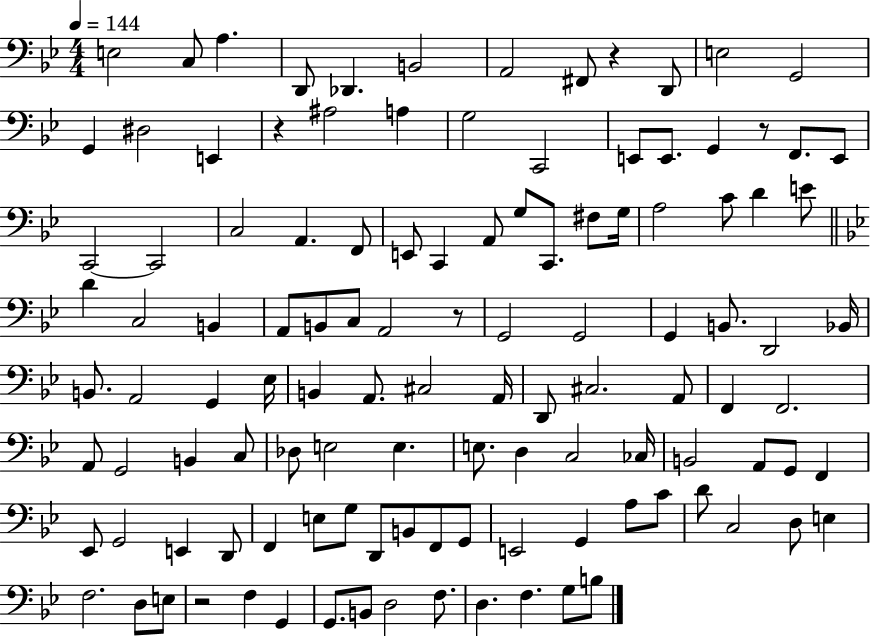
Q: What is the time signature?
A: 4/4